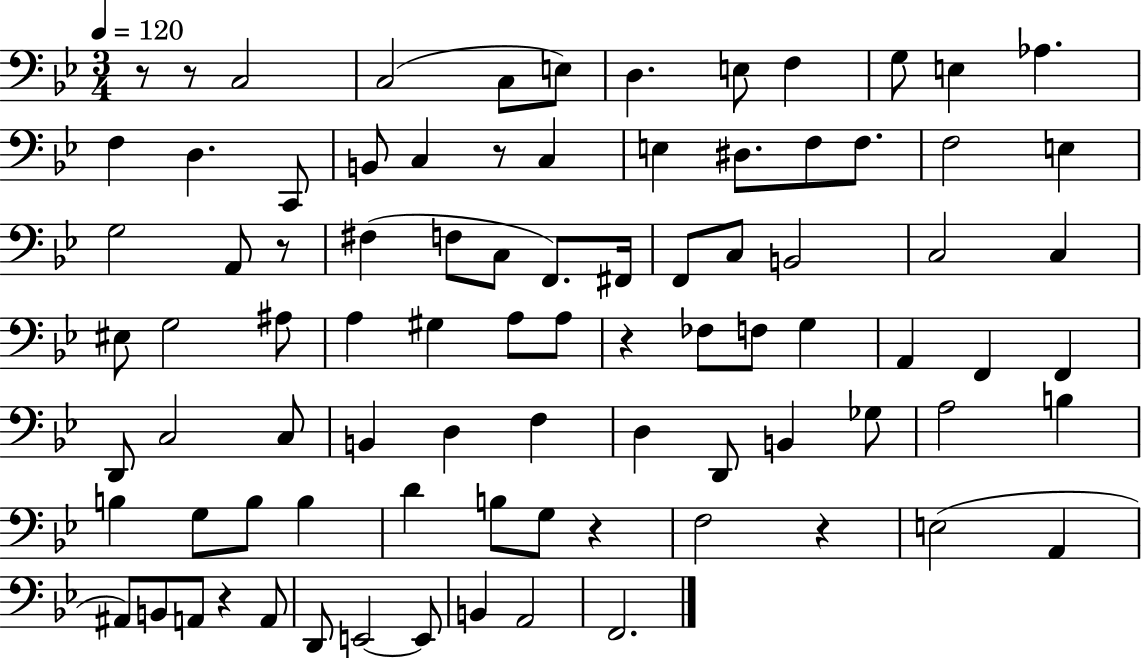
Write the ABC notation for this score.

X:1
T:
M:3/4
L:1/8
Q:1/4=120
K:Bb clef=bass
z z C,4 | (C,4 C, =E,) | D,3 =E, F,2 | G, =E,2 _A,3 |
F,2 D,3 C,, | =B,, C,2 z C,2 | =E,2 ^D,3/2 F, F,3/2 | F,4 =E,2 |
G,4 A,, z | (^F,2 =F, C, =F,,3/2) ^F,,/2 | F,, C, =B,,4 | C,4 C,2 |
^E, G,4 ^A, | A,2 ^G,2 A, A, | z2 _F, =F, G,2 | A,,2 F,,2 F,,2 |
D,, C,4 C, | =B,,2 D,2 F,2 | D,2 D,, =B,,2 _G, | A,4 =B,2 |
=B,2 G, =B, =B,2 | D2 =B, G, z2 | F,4 z2 | (=E,4 A,,2 |
^A,,) =B,, =A,, z2 =A,, | D,, =E,,4- =E,, | =B,,2 A,,4 | F,,6 |]